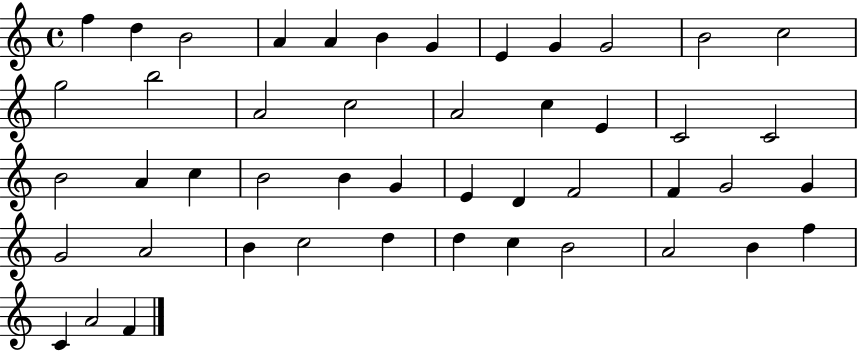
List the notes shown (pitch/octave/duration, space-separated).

F5/q D5/q B4/h A4/q A4/q B4/q G4/q E4/q G4/q G4/h B4/h C5/h G5/h B5/h A4/h C5/h A4/h C5/q E4/q C4/h C4/h B4/h A4/q C5/q B4/h B4/q G4/q E4/q D4/q F4/h F4/q G4/h G4/q G4/h A4/h B4/q C5/h D5/q D5/q C5/q B4/h A4/h B4/q F5/q C4/q A4/h F4/q